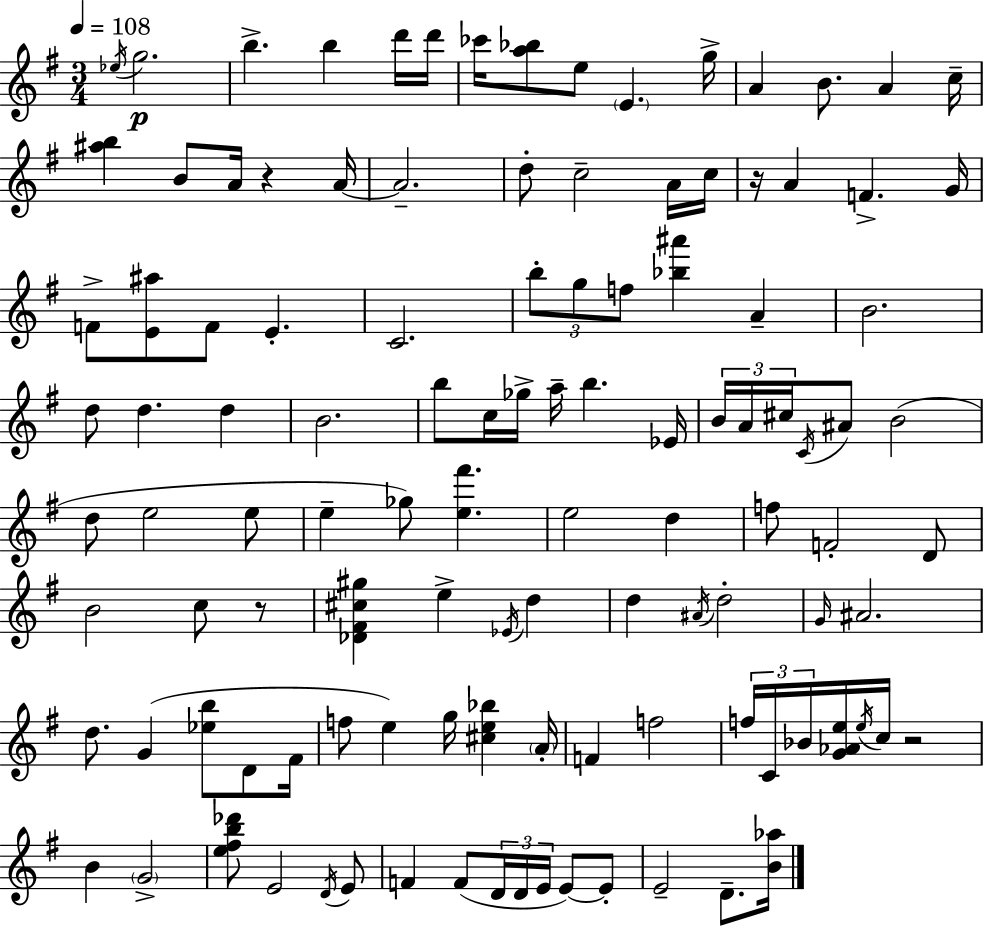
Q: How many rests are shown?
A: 4